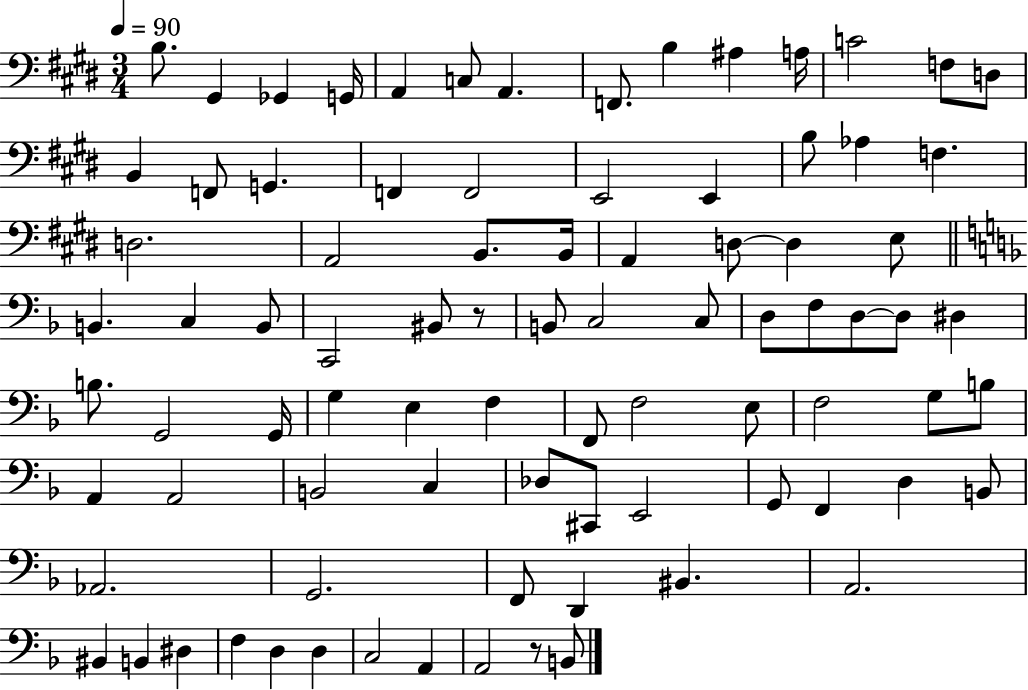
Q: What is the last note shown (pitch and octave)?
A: B2